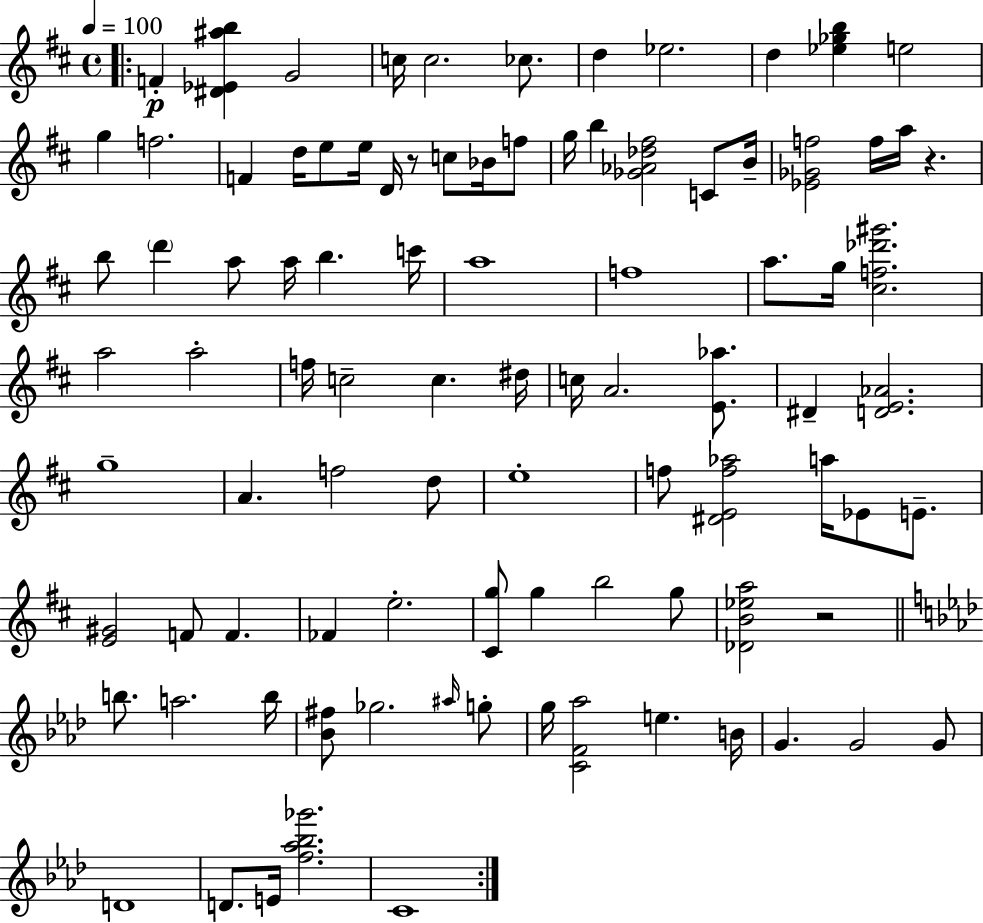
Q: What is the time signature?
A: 4/4